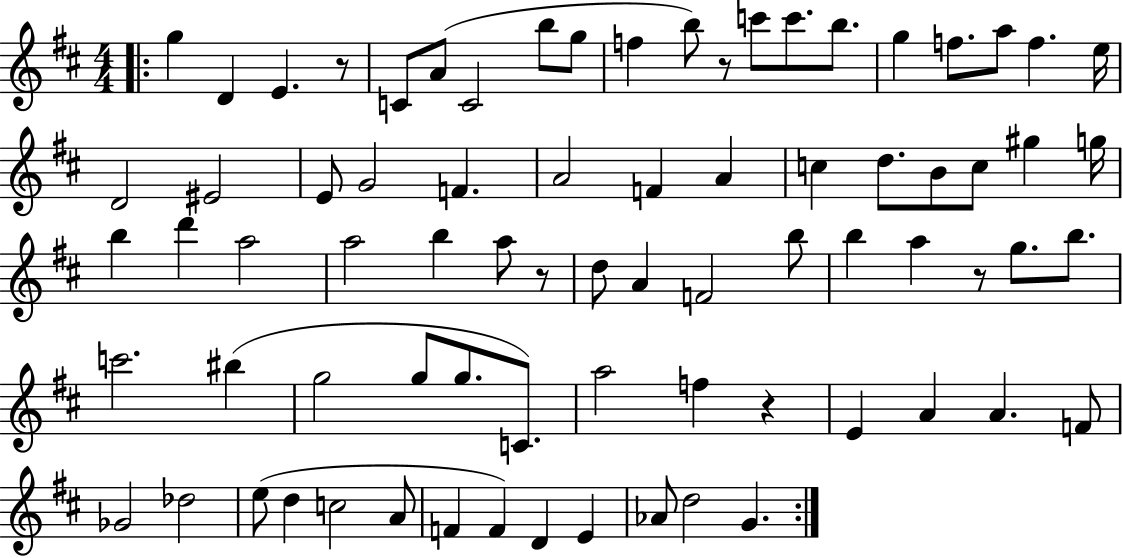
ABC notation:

X:1
T:
M:4/4
L:1/8
K:D
|: g2 D2 E3 z | =C (A =C4 b g | =f2 b) z =c' =c'3/2 b3/2 | g2 =f3/2 a =f3 e/2 |
D4 ^E4 | E G4 =F3 | A4 =F2 A2 | =c2 d3/2 B =c ^g2 =g/2 |
b2 d'2 a4 | a4 b2 a z | d A2 =F4 b | b2 a2 z g3/2 b3/2 |
=c'6 (^b2 | g4 g g3/2 =C3/2) | a4 =f2 z2 | E2 A2 A3 =F |
_G4 _d4 | (e d2 =c4 A | =F2 =F2) D2 E2 | _A d4 G3 :|